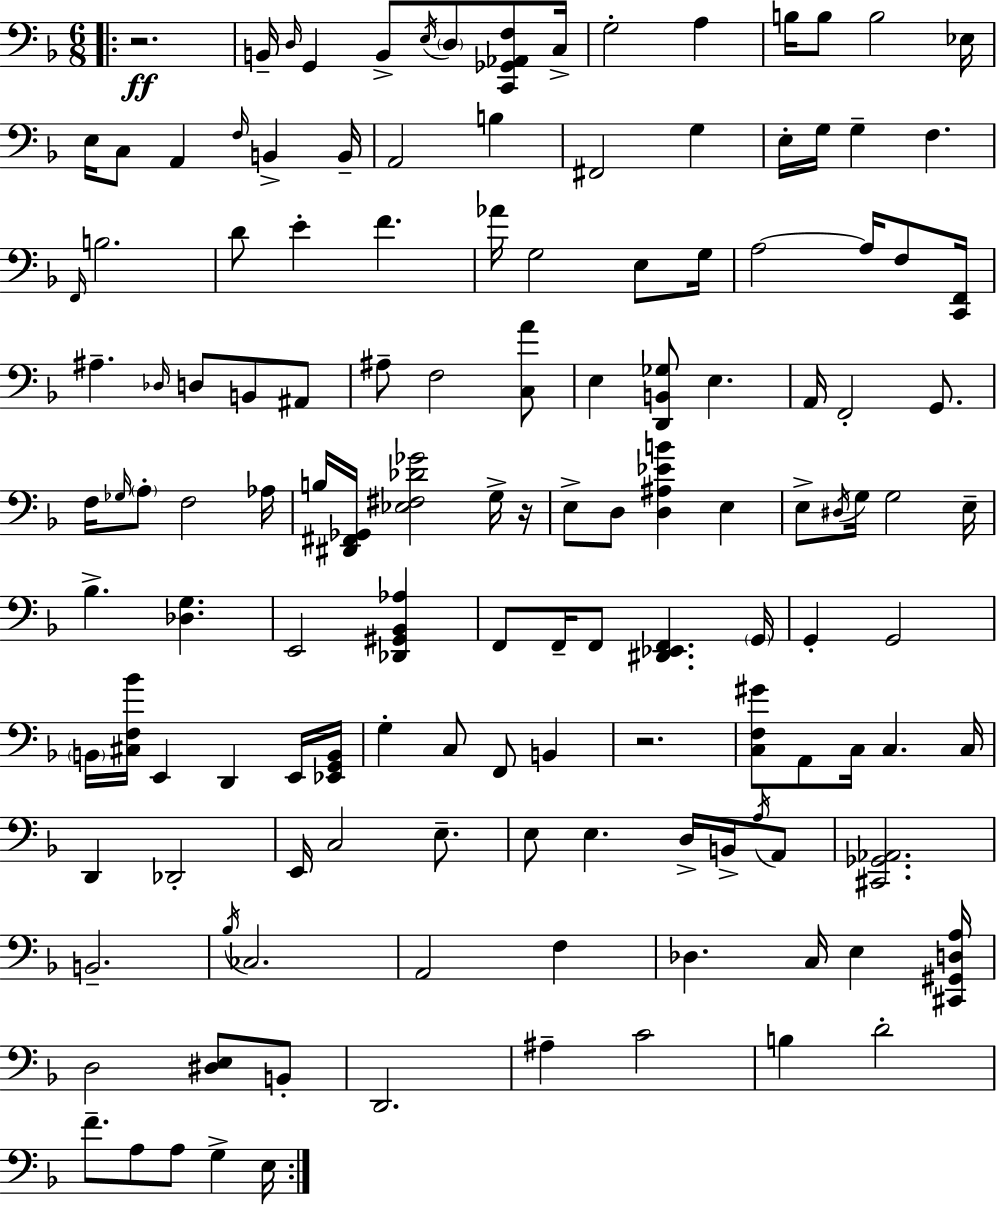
{
  \clef bass
  \numericTimeSignature
  \time 6/8
  \key d \minor
  \repeat volta 2 { \bar ".|:" r2.\ff | b,16-- \grace { d16 } g,4 b,8-> \acciaccatura { e16 } \parenthesize d8 <c, ges, aes, f>8 c16-> | g2-. a4 | b16 b8 b2 ees16 | \break e16 c8 a,4 \grace { f16 } b,4-> b,16-- | a,2 b4 | fis,2 g4 | e16-. g16 g4-- f4. | \break \grace { f,16 } b2. | d'8 e'4-. f'4. | aes'16 g2 e8 g16 | a2~ a16 f8 <c, f,>16 | \break ais4.-- \grace { des16 } d8 b,8 ais,8 | ais8-- f2 <c a'>8 | e4 <d, b, ges>8 e4. | a,16 f,2-. g,8. | \break f16 \grace { ges16 } \parenthesize a8-. f2 aes16 | b16 <dis, fis, ges,>16 <ees fis des' ges'>2 g16-> r16 | e8-> d8 <d ais ees' b'>4 e4 | e8-> \acciaccatura { dis16 } g16 g2 e16-- | \break bes4.-> <des g>4. | e,2 <des, gis, bes, aes>4 | f,8 f,16-- f,8 <dis, ees, f,>4. \parenthesize g,16 | g,4-. g,2 | \break \parenthesize b,16 <cis f bes'>16 e,4 d,4 e,16 <ees, g, b,>16 | g4-. c8 f,8 b,4 | r2. | <c f gis'>8 a,8 c16 c4. c16 | \break d,4 des,2-. | e,16 c2 e8.-- | e8 e4. d16-> b,16-> \acciaccatura { a16 } a,8 | <cis, ges, aes,>2. | \break b,2.-- | \acciaccatura { bes16 } ces2. | a,2 f4 | des4. c16 e4 <cis, gis, d a>16 | \break d2 <dis e>8 b,8-. | d,2. | ais4-- c'2 | b4 d'2-. | \break f'8.-- a8 a8 g4-> e16 | }
}